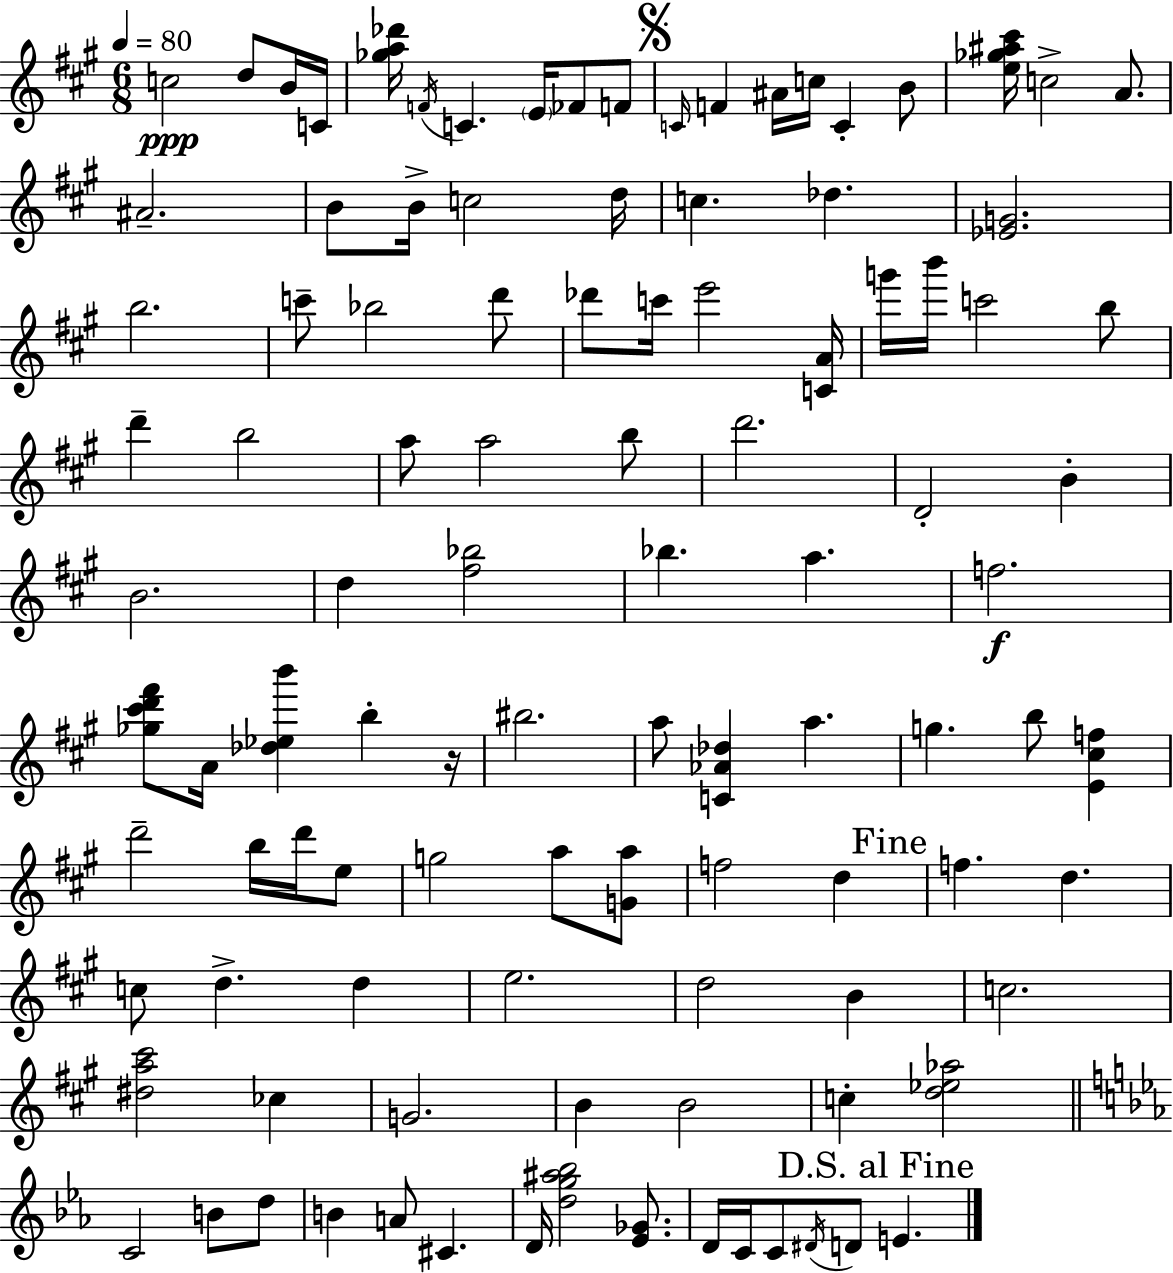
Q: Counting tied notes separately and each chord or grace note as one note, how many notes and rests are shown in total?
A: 105